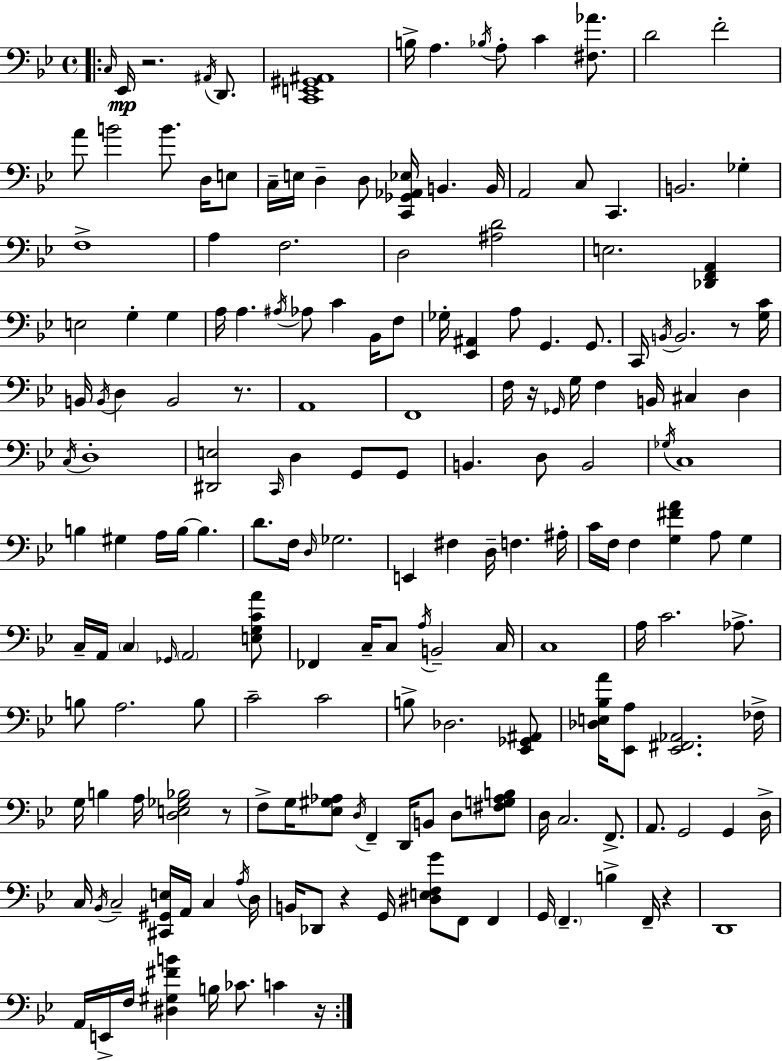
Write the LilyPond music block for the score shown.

{
  \clef bass
  \time 4/4
  \defaultTimeSignature
  \key g \minor
  \repeat volta 2 { \bar ".|:" \grace { c16 }\mp ees,16 r2. \acciaccatura { ais,16 } d,8. | <c, e, gis, ais,>1 | b16-> a4. \acciaccatura { bes16 } a8-. c'4 <fis aes'>8. | d'2 f'2-. | \break a'8 b'2 b'8. d16 e8 | c16-- e16 d4-- d8 <c, ges, aes, ees>16 b,4. b,16 | a,2 c8 c,4. | b,2. ges4-. | \break f1-> | a4 f2. | d2 <ais d'>2 | e2. <des, f, a,>4 | \break e2 g4-. g4 | a16 a4. \acciaccatura { ais16 } aes8 c'4 bes,16 f8 | ges16-. <ees, ais,>4 a8 g,4. g,8. | c,16 \acciaccatura { b,16 } b,2. r8 <g c'>16 | \break b,16 \acciaccatura { b,16 } d4 b,2 r8. | a,1 | f,1 | f16 r16 \grace { ges,16 } g16 f4 b,16 cis4 d4 | \break \acciaccatura { c16 } d1-. | <dis, e>2 \grace { c,16 } d4 g,8 g,8 | b,4. d8 b,2 | \acciaccatura { ges16 } c1 | \break b4 gis4 a16 b16~ b4. | d'8. f16 \grace { d16 } ges2. | e,4 fis4 d16-- f4. ais16-. | c'16 f16 f4 <g fis' a'>4 a8 g4 | \break c16-- a,16 \parenthesize c4 \grace { ges,16 } \parenthesize a,2 <e g c' a'>8 | fes,4 c16-- c8 \acciaccatura { a16 } b,2-- c16 | c1 | a16 c'2. aes8.-> | \break b8 a2. b8 | c'2-- c'2 | b8-> des2. <ees, ges, ais,>8 | <des e bes a'>16 <ees, a>8 <ees, fis, aes,>2. fes16-> | \break g16 b4 a16 <d e ges bes>2 r8 | f8-> g16 <ees gis aes>8 \acciaccatura { d16 } f,4-- d,16 b,8 d8 <fis g aes b>8 | d16 c2. f,8.-> | a,8. g,2 g,4 d16-> | \break c16 \acciaccatura { bes,16 } c2-- <cis, gis, e>16 a,16 c4 \acciaccatura { a16 } d16 | b,16 des,8 r4 g,16 <dis e f g'>8 f,8 f,4 | g,16 \parenthesize f,4.-- b4-> f,16-- r4 | d,1 | \break a,16 e,16-> f16 <dis gis fis' b'>4 b16 ces'8. c'4 r16 | }
}